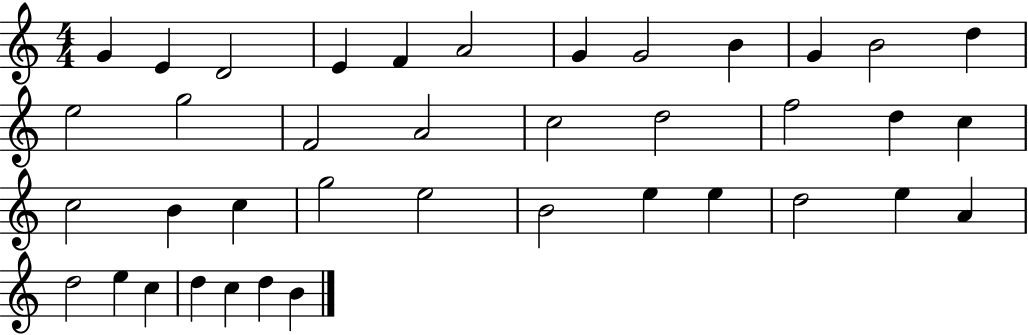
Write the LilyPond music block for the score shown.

{
  \clef treble
  \numericTimeSignature
  \time 4/4
  \key c \major
  g'4 e'4 d'2 | e'4 f'4 a'2 | g'4 g'2 b'4 | g'4 b'2 d''4 | \break e''2 g''2 | f'2 a'2 | c''2 d''2 | f''2 d''4 c''4 | \break c''2 b'4 c''4 | g''2 e''2 | b'2 e''4 e''4 | d''2 e''4 a'4 | \break d''2 e''4 c''4 | d''4 c''4 d''4 b'4 | \bar "|."
}